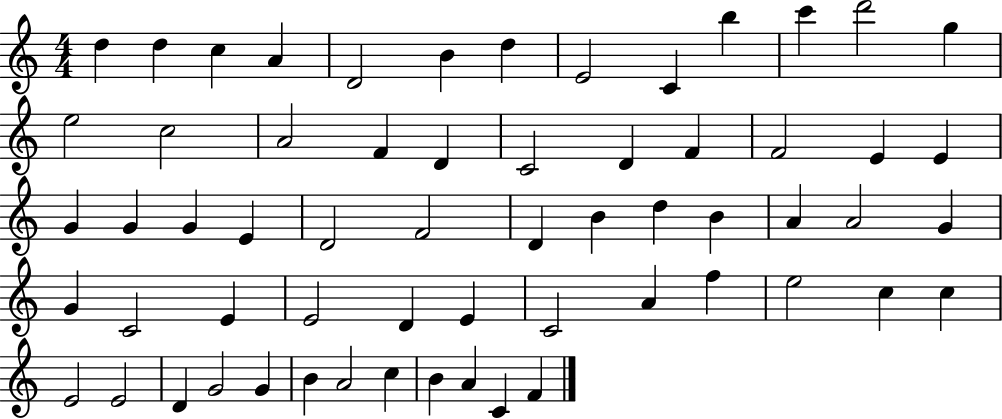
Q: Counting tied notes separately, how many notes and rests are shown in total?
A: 61